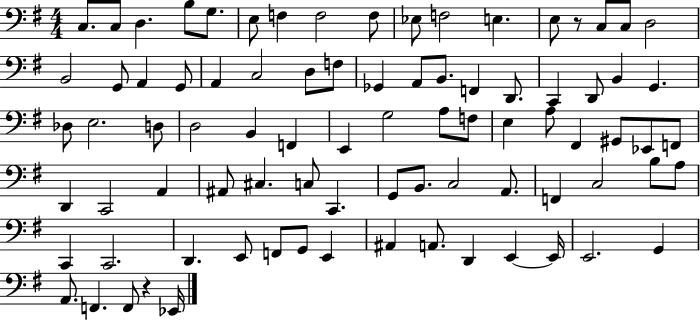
X:1
T:
M:4/4
L:1/8
K:G clef=bass
C,3/2 C, D,3 B, G,3/2 | E, =F,2 =F,4 =F, | _E, =F,4 =E,3 | E, z C, C, D,4 |
B,,4 G,, A,,2 G,, | A,,2 C,4 D, =F, | _G,,2 A,, B,,3/2 =F,,2 D,,3/2 | C,,2 D,, B,,2 G,,3 |
_D, E,6 =D, | D,4 B,,2 =F,,2 | E,,2 G,4 A, =F, | E,2 A, F,,2 ^G,, _E,, =F,, |
D,,2 C,,4 A,,2 | ^A,, ^C,3 =C, =C,,3 | G,, B,,3/2 C,4 A,,3/2 | =F,,2 C,4 B, A, |
C,,2 C,,6 | D,,3 E,, =F,, G,, E,,2 | ^A,,2 =A,,3/2 D,,2 E,,2- E,,/2 | E,,6 G,,2 |
A,,3/2 =F,,3 =F,, z2 _E,,/2 |]